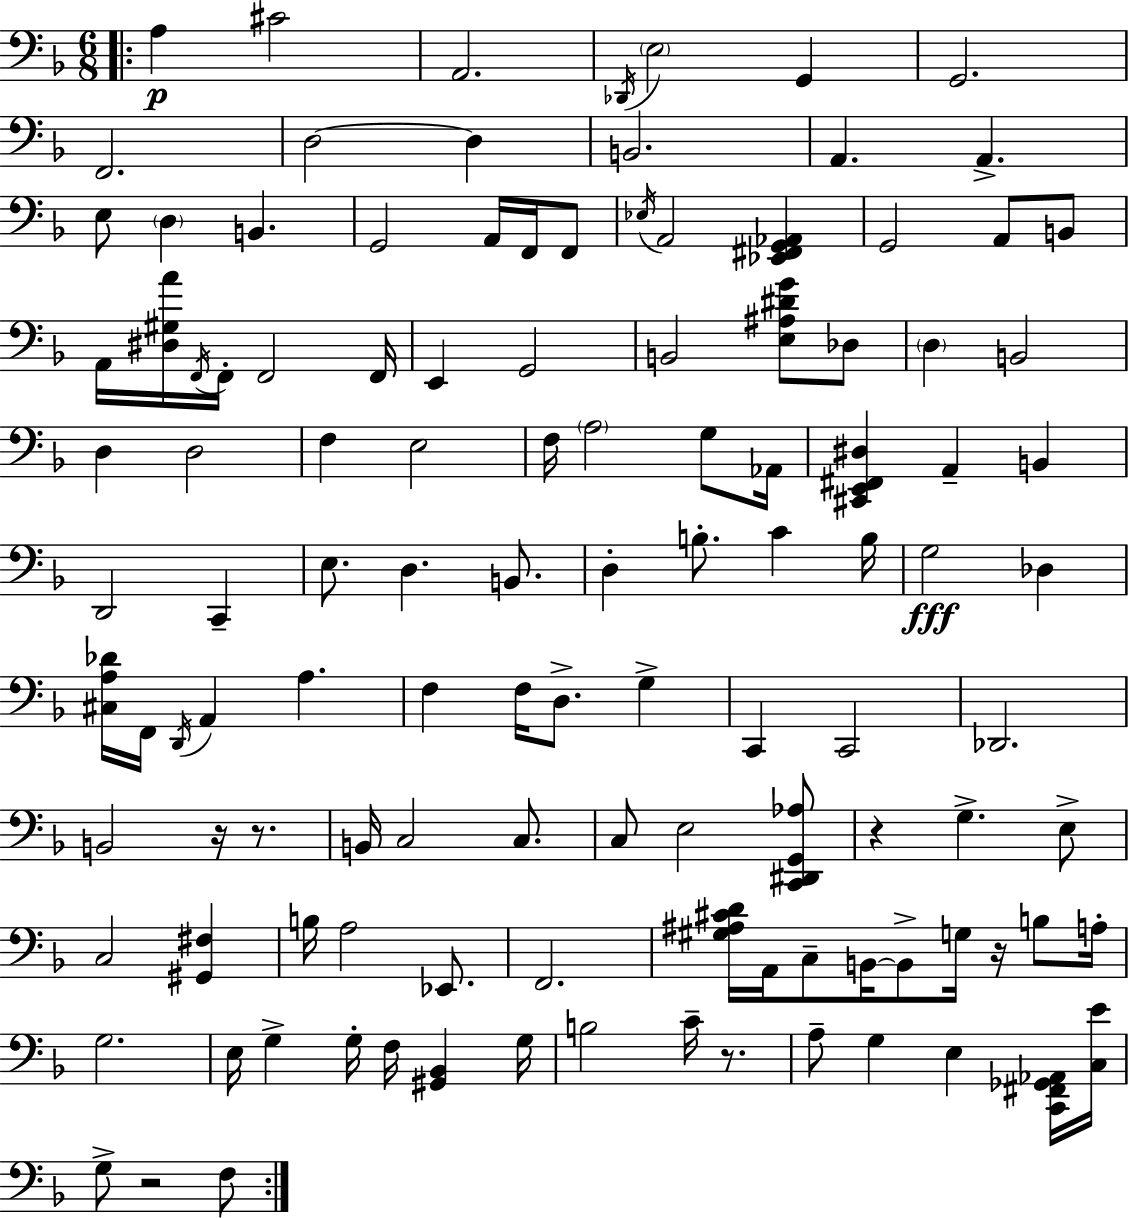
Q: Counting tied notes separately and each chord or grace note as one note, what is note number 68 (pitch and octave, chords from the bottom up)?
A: F3